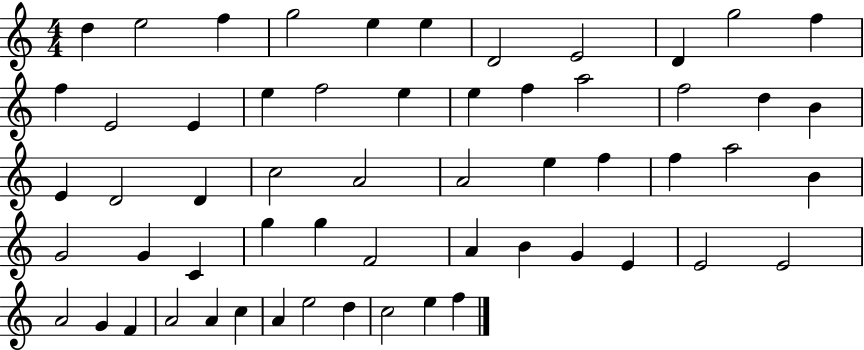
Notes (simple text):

D5/q E5/h F5/q G5/h E5/q E5/q D4/h E4/h D4/q G5/h F5/q F5/q E4/h E4/q E5/q F5/h E5/q E5/q F5/q A5/h F5/h D5/q B4/q E4/q D4/h D4/q C5/h A4/h A4/h E5/q F5/q F5/q A5/h B4/q G4/h G4/q C4/q G5/q G5/q F4/h A4/q B4/q G4/q E4/q E4/h E4/h A4/h G4/q F4/q A4/h A4/q C5/q A4/q E5/h D5/q C5/h E5/q F5/q